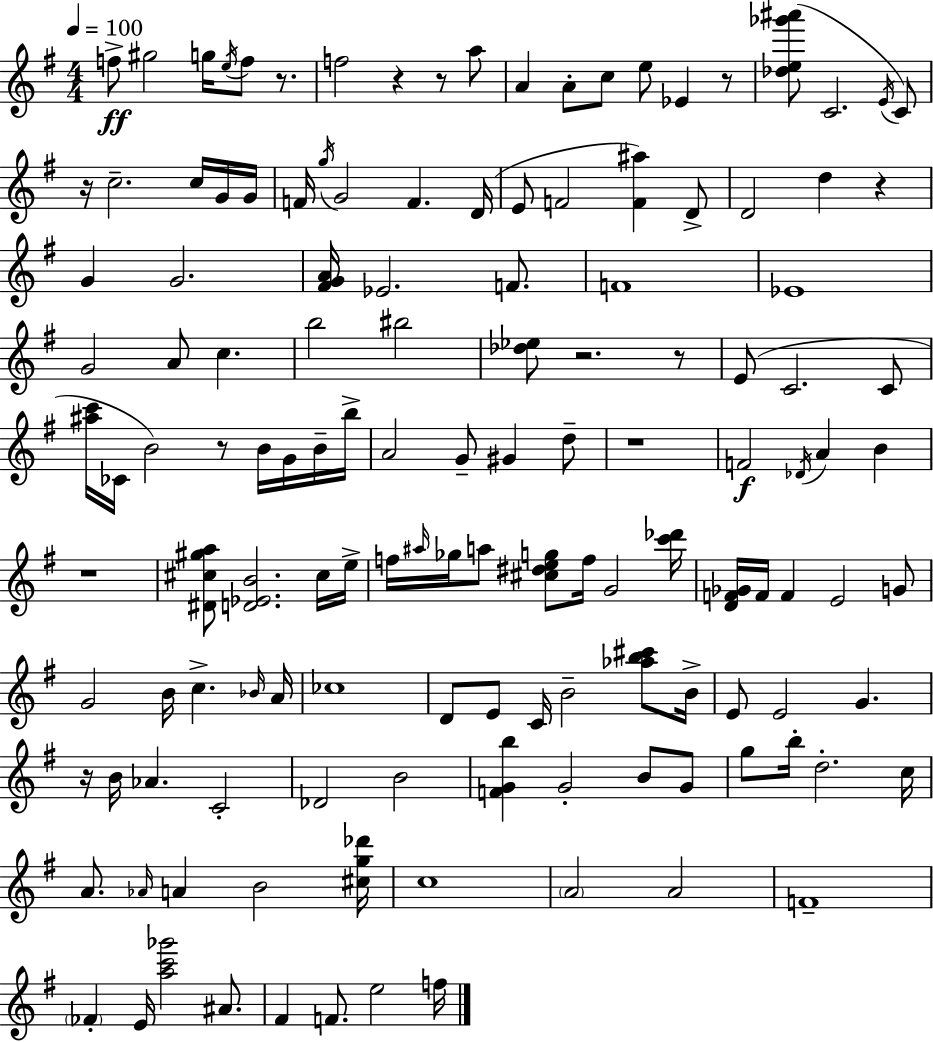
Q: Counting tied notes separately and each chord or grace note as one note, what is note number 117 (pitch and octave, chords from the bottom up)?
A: Fb4